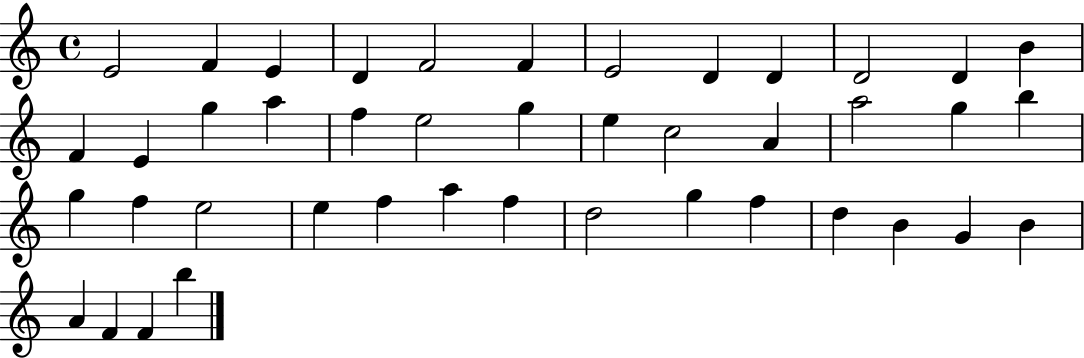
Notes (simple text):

E4/h F4/q E4/q D4/q F4/h F4/q E4/h D4/q D4/q D4/h D4/q B4/q F4/q E4/q G5/q A5/q F5/q E5/h G5/q E5/q C5/h A4/q A5/h G5/q B5/q G5/q F5/q E5/h E5/q F5/q A5/q F5/q D5/h G5/q F5/q D5/q B4/q G4/q B4/q A4/q F4/q F4/q B5/q